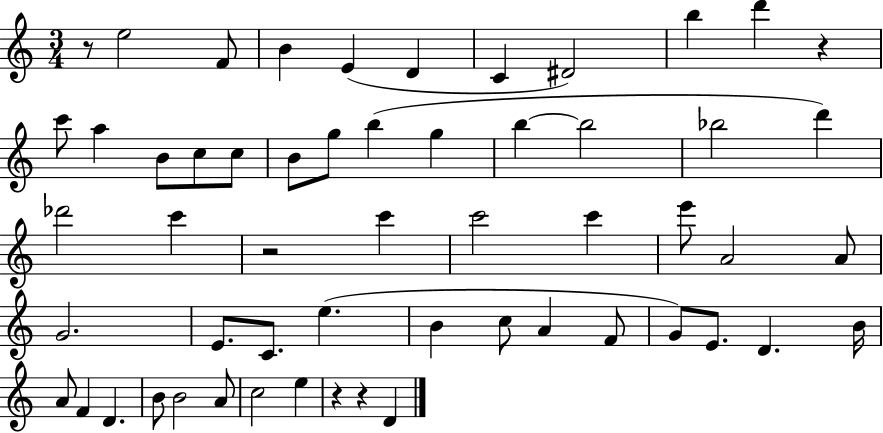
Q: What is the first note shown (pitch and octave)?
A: E5